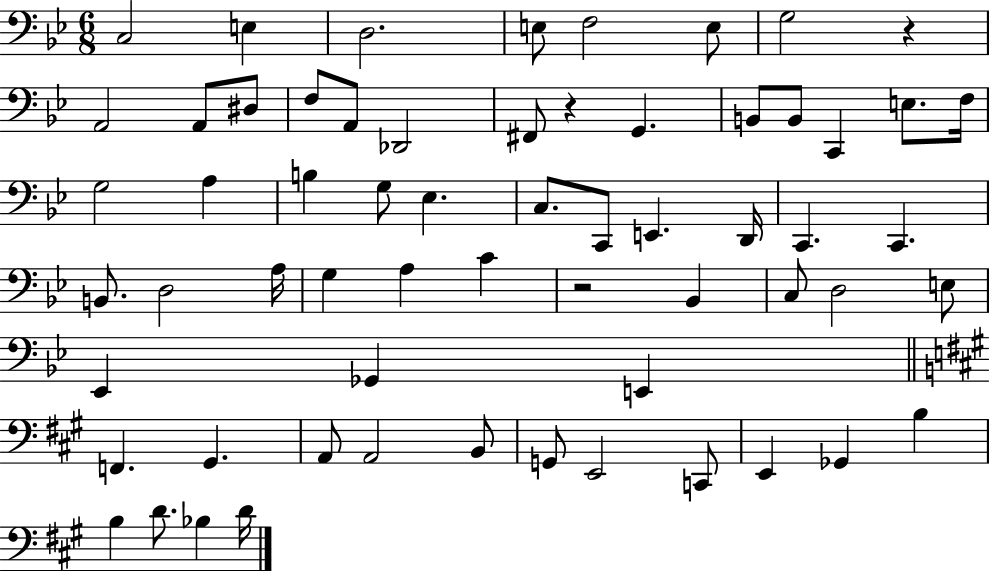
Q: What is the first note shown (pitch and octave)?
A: C3